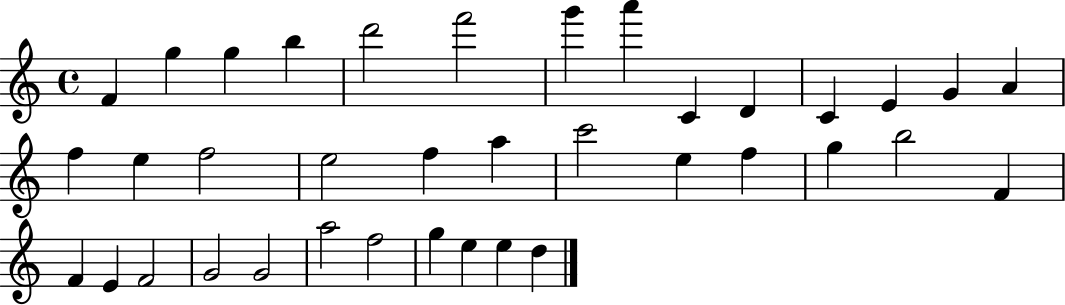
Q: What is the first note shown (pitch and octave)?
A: F4